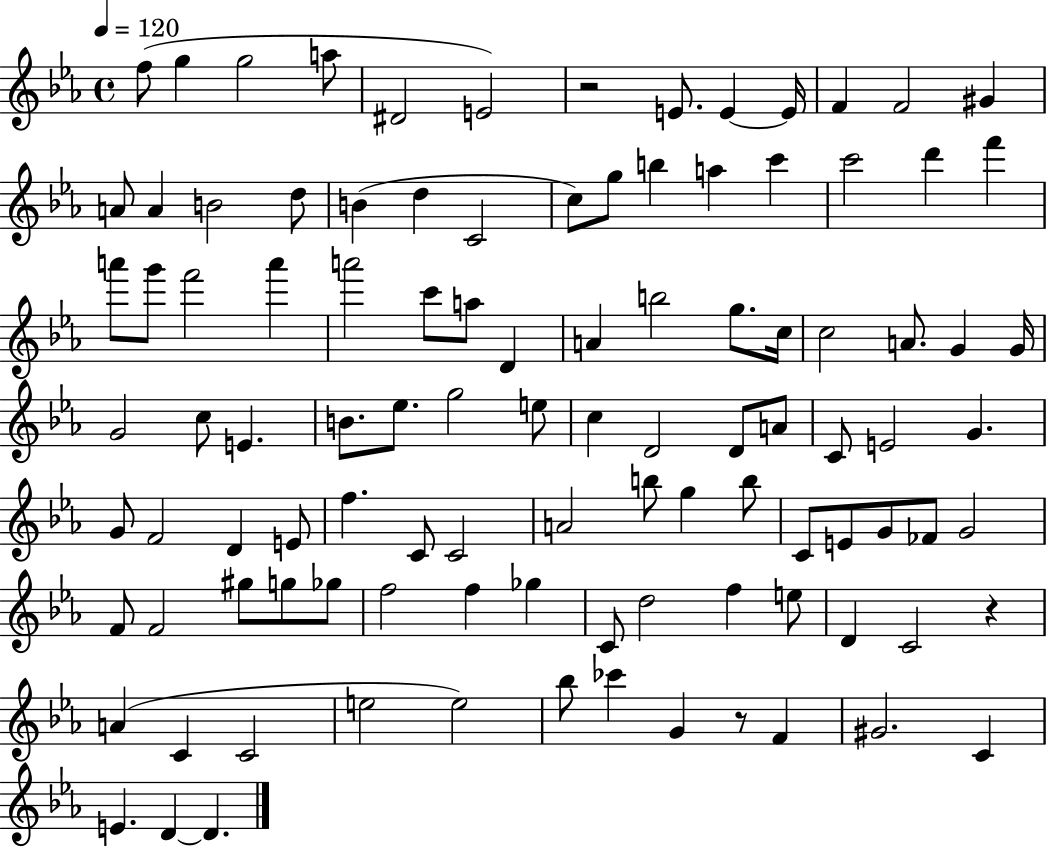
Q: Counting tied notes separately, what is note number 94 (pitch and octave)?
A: Cb6